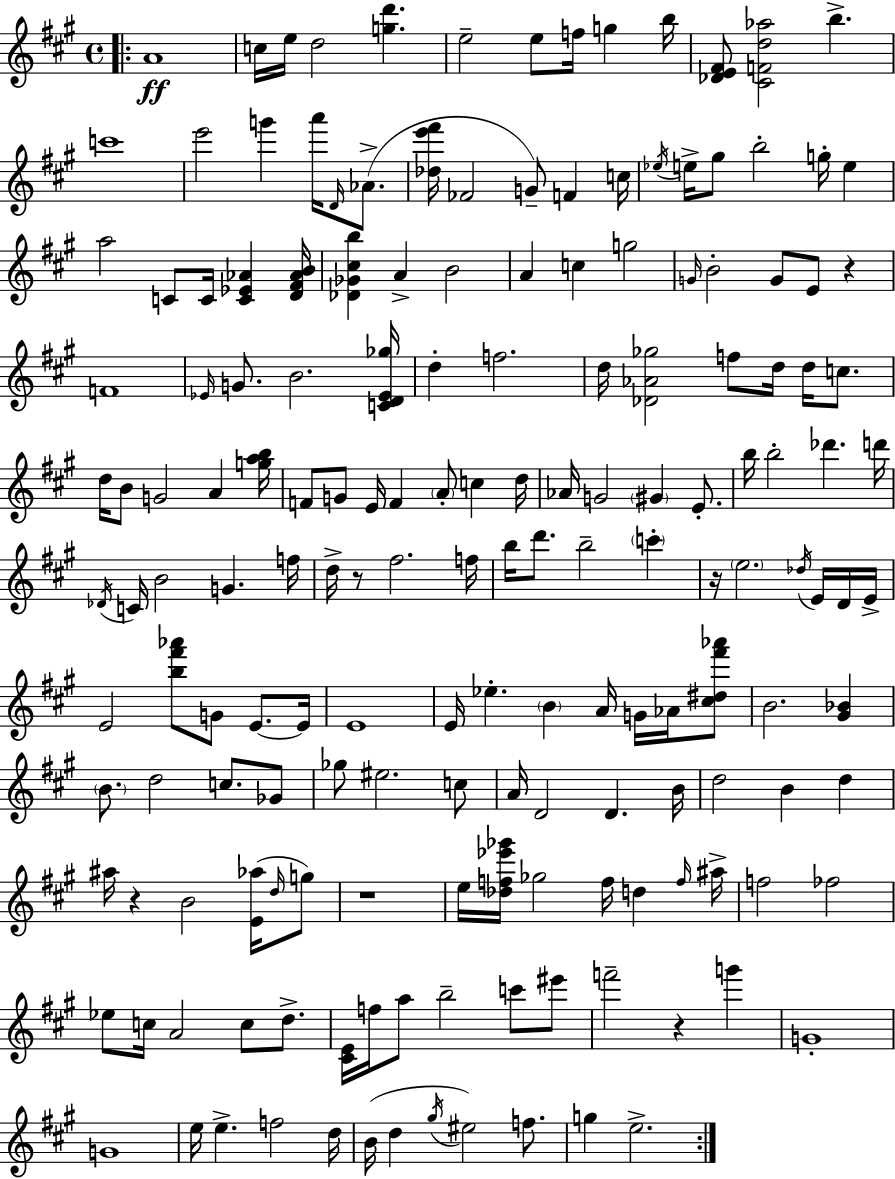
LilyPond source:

{
  \clef treble
  \time 4/4
  \defaultTimeSignature
  \key a \major
  \repeat volta 2 { \bar ".|:" a'1\ff | c''16 e''16 d''2 <g'' d'''>4. | e''2-- e''8 f''16 g''4 b''16 | <des' e' fis'>8 <cis' f' d'' aes''>2 b''4.-> | \break c'''1 | e'''2 g'''4 a'''16 \grace { d'16 } aes'8.->( | <des'' e''' fis'''>16 fes'2 g'8--) f'4 c''16 | \acciaccatura { ees''16 } e''16-> gis''8 b''2-. g''16-. e''4 | \break a''2 c'8 c'16 <c' ees' aes'>4 <d' fis' aes' b'>16 | <des' ges' cis'' b''>4 a'4-> b'2 | a'4 c''4 g''2 | \grace { g'16 } b'2-. g'8 e'8 r4 | \break f'1 | \grace { ees'16 } g'8. b'2. <c' d' ees' ges''>16 | d''4-. f''2. | d''16 <des' aes' ges''>2 f''8 d''16 d''16 c''8. | \break d''16 b'8 g'2 a'4 <g'' a'' b''>16 | f'8 g'8 e'16 f'4 \parenthesize a'8-. c''4 d''16 | aes'16 g'2 \parenthesize gis'4 e'8.-. | b''16 b''2-. des'''4. d'''16 | \break \acciaccatura { des'16 } c'16 b'2 g'4. f''16 | d''16-> r8 fis''2. f''16 | b''16 d'''8. b''2-- \parenthesize c'''4-. | r16 \parenthesize e''2. \acciaccatura { des''16 } e'16 d'16 e'16-> | \break e'2 <b'' fis''' aes'''>8 g'8 e'8.~ e'16 | e'1 | e'16 ees''4.-. \parenthesize b'4 a'16 g'16 aes'16 <cis'' dis'' fis''' aes'''>8 | b'2. <gis' bes'>4 | \break \parenthesize b'8. d''2 c''8. ges'8 | ges''8 eis''2. c''8 | a'16 d'2 d'4. b'16 | d''2 b'4 d''4 | \break ais''16 r4 b'2 <e' aes''>16( \grace { d''16 } g''8) | r1 | e''16 <des'' f'' ees''' ges'''>16 ges''2 f''16 d''4 \grace { f''16 } ais''16-> | f''2 fes''2 | \break ees''8 c''16 a'2 c''8 d''8.-> | <cis' e'>16 f''16 a''8 b''2-- c'''8 eis'''8 | f'''2-- r4 g'''4 | g'1-. | \break g'1 | e''16 e''4.-> f''2 d''16 | b'16( d''4 \acciaccatura { gis''16 } eis''2) f''8. | g''4 e''2.-> | \break }
}